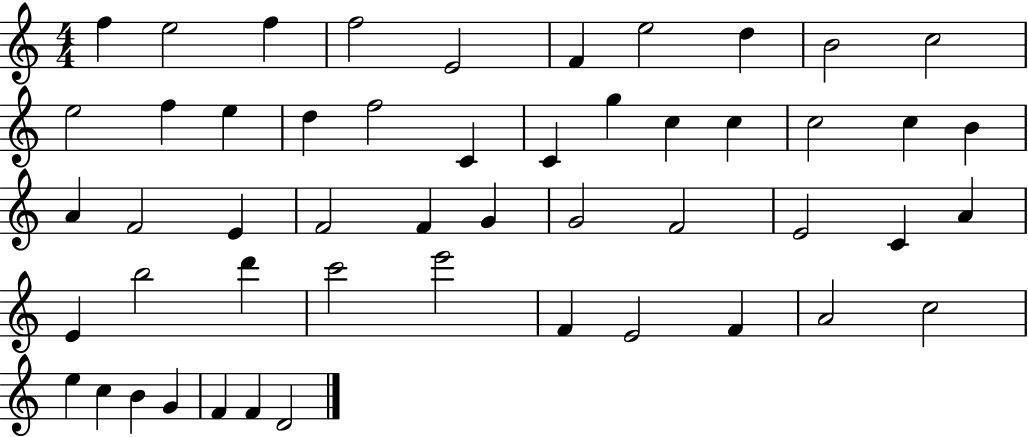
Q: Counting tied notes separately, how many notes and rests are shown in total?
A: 51